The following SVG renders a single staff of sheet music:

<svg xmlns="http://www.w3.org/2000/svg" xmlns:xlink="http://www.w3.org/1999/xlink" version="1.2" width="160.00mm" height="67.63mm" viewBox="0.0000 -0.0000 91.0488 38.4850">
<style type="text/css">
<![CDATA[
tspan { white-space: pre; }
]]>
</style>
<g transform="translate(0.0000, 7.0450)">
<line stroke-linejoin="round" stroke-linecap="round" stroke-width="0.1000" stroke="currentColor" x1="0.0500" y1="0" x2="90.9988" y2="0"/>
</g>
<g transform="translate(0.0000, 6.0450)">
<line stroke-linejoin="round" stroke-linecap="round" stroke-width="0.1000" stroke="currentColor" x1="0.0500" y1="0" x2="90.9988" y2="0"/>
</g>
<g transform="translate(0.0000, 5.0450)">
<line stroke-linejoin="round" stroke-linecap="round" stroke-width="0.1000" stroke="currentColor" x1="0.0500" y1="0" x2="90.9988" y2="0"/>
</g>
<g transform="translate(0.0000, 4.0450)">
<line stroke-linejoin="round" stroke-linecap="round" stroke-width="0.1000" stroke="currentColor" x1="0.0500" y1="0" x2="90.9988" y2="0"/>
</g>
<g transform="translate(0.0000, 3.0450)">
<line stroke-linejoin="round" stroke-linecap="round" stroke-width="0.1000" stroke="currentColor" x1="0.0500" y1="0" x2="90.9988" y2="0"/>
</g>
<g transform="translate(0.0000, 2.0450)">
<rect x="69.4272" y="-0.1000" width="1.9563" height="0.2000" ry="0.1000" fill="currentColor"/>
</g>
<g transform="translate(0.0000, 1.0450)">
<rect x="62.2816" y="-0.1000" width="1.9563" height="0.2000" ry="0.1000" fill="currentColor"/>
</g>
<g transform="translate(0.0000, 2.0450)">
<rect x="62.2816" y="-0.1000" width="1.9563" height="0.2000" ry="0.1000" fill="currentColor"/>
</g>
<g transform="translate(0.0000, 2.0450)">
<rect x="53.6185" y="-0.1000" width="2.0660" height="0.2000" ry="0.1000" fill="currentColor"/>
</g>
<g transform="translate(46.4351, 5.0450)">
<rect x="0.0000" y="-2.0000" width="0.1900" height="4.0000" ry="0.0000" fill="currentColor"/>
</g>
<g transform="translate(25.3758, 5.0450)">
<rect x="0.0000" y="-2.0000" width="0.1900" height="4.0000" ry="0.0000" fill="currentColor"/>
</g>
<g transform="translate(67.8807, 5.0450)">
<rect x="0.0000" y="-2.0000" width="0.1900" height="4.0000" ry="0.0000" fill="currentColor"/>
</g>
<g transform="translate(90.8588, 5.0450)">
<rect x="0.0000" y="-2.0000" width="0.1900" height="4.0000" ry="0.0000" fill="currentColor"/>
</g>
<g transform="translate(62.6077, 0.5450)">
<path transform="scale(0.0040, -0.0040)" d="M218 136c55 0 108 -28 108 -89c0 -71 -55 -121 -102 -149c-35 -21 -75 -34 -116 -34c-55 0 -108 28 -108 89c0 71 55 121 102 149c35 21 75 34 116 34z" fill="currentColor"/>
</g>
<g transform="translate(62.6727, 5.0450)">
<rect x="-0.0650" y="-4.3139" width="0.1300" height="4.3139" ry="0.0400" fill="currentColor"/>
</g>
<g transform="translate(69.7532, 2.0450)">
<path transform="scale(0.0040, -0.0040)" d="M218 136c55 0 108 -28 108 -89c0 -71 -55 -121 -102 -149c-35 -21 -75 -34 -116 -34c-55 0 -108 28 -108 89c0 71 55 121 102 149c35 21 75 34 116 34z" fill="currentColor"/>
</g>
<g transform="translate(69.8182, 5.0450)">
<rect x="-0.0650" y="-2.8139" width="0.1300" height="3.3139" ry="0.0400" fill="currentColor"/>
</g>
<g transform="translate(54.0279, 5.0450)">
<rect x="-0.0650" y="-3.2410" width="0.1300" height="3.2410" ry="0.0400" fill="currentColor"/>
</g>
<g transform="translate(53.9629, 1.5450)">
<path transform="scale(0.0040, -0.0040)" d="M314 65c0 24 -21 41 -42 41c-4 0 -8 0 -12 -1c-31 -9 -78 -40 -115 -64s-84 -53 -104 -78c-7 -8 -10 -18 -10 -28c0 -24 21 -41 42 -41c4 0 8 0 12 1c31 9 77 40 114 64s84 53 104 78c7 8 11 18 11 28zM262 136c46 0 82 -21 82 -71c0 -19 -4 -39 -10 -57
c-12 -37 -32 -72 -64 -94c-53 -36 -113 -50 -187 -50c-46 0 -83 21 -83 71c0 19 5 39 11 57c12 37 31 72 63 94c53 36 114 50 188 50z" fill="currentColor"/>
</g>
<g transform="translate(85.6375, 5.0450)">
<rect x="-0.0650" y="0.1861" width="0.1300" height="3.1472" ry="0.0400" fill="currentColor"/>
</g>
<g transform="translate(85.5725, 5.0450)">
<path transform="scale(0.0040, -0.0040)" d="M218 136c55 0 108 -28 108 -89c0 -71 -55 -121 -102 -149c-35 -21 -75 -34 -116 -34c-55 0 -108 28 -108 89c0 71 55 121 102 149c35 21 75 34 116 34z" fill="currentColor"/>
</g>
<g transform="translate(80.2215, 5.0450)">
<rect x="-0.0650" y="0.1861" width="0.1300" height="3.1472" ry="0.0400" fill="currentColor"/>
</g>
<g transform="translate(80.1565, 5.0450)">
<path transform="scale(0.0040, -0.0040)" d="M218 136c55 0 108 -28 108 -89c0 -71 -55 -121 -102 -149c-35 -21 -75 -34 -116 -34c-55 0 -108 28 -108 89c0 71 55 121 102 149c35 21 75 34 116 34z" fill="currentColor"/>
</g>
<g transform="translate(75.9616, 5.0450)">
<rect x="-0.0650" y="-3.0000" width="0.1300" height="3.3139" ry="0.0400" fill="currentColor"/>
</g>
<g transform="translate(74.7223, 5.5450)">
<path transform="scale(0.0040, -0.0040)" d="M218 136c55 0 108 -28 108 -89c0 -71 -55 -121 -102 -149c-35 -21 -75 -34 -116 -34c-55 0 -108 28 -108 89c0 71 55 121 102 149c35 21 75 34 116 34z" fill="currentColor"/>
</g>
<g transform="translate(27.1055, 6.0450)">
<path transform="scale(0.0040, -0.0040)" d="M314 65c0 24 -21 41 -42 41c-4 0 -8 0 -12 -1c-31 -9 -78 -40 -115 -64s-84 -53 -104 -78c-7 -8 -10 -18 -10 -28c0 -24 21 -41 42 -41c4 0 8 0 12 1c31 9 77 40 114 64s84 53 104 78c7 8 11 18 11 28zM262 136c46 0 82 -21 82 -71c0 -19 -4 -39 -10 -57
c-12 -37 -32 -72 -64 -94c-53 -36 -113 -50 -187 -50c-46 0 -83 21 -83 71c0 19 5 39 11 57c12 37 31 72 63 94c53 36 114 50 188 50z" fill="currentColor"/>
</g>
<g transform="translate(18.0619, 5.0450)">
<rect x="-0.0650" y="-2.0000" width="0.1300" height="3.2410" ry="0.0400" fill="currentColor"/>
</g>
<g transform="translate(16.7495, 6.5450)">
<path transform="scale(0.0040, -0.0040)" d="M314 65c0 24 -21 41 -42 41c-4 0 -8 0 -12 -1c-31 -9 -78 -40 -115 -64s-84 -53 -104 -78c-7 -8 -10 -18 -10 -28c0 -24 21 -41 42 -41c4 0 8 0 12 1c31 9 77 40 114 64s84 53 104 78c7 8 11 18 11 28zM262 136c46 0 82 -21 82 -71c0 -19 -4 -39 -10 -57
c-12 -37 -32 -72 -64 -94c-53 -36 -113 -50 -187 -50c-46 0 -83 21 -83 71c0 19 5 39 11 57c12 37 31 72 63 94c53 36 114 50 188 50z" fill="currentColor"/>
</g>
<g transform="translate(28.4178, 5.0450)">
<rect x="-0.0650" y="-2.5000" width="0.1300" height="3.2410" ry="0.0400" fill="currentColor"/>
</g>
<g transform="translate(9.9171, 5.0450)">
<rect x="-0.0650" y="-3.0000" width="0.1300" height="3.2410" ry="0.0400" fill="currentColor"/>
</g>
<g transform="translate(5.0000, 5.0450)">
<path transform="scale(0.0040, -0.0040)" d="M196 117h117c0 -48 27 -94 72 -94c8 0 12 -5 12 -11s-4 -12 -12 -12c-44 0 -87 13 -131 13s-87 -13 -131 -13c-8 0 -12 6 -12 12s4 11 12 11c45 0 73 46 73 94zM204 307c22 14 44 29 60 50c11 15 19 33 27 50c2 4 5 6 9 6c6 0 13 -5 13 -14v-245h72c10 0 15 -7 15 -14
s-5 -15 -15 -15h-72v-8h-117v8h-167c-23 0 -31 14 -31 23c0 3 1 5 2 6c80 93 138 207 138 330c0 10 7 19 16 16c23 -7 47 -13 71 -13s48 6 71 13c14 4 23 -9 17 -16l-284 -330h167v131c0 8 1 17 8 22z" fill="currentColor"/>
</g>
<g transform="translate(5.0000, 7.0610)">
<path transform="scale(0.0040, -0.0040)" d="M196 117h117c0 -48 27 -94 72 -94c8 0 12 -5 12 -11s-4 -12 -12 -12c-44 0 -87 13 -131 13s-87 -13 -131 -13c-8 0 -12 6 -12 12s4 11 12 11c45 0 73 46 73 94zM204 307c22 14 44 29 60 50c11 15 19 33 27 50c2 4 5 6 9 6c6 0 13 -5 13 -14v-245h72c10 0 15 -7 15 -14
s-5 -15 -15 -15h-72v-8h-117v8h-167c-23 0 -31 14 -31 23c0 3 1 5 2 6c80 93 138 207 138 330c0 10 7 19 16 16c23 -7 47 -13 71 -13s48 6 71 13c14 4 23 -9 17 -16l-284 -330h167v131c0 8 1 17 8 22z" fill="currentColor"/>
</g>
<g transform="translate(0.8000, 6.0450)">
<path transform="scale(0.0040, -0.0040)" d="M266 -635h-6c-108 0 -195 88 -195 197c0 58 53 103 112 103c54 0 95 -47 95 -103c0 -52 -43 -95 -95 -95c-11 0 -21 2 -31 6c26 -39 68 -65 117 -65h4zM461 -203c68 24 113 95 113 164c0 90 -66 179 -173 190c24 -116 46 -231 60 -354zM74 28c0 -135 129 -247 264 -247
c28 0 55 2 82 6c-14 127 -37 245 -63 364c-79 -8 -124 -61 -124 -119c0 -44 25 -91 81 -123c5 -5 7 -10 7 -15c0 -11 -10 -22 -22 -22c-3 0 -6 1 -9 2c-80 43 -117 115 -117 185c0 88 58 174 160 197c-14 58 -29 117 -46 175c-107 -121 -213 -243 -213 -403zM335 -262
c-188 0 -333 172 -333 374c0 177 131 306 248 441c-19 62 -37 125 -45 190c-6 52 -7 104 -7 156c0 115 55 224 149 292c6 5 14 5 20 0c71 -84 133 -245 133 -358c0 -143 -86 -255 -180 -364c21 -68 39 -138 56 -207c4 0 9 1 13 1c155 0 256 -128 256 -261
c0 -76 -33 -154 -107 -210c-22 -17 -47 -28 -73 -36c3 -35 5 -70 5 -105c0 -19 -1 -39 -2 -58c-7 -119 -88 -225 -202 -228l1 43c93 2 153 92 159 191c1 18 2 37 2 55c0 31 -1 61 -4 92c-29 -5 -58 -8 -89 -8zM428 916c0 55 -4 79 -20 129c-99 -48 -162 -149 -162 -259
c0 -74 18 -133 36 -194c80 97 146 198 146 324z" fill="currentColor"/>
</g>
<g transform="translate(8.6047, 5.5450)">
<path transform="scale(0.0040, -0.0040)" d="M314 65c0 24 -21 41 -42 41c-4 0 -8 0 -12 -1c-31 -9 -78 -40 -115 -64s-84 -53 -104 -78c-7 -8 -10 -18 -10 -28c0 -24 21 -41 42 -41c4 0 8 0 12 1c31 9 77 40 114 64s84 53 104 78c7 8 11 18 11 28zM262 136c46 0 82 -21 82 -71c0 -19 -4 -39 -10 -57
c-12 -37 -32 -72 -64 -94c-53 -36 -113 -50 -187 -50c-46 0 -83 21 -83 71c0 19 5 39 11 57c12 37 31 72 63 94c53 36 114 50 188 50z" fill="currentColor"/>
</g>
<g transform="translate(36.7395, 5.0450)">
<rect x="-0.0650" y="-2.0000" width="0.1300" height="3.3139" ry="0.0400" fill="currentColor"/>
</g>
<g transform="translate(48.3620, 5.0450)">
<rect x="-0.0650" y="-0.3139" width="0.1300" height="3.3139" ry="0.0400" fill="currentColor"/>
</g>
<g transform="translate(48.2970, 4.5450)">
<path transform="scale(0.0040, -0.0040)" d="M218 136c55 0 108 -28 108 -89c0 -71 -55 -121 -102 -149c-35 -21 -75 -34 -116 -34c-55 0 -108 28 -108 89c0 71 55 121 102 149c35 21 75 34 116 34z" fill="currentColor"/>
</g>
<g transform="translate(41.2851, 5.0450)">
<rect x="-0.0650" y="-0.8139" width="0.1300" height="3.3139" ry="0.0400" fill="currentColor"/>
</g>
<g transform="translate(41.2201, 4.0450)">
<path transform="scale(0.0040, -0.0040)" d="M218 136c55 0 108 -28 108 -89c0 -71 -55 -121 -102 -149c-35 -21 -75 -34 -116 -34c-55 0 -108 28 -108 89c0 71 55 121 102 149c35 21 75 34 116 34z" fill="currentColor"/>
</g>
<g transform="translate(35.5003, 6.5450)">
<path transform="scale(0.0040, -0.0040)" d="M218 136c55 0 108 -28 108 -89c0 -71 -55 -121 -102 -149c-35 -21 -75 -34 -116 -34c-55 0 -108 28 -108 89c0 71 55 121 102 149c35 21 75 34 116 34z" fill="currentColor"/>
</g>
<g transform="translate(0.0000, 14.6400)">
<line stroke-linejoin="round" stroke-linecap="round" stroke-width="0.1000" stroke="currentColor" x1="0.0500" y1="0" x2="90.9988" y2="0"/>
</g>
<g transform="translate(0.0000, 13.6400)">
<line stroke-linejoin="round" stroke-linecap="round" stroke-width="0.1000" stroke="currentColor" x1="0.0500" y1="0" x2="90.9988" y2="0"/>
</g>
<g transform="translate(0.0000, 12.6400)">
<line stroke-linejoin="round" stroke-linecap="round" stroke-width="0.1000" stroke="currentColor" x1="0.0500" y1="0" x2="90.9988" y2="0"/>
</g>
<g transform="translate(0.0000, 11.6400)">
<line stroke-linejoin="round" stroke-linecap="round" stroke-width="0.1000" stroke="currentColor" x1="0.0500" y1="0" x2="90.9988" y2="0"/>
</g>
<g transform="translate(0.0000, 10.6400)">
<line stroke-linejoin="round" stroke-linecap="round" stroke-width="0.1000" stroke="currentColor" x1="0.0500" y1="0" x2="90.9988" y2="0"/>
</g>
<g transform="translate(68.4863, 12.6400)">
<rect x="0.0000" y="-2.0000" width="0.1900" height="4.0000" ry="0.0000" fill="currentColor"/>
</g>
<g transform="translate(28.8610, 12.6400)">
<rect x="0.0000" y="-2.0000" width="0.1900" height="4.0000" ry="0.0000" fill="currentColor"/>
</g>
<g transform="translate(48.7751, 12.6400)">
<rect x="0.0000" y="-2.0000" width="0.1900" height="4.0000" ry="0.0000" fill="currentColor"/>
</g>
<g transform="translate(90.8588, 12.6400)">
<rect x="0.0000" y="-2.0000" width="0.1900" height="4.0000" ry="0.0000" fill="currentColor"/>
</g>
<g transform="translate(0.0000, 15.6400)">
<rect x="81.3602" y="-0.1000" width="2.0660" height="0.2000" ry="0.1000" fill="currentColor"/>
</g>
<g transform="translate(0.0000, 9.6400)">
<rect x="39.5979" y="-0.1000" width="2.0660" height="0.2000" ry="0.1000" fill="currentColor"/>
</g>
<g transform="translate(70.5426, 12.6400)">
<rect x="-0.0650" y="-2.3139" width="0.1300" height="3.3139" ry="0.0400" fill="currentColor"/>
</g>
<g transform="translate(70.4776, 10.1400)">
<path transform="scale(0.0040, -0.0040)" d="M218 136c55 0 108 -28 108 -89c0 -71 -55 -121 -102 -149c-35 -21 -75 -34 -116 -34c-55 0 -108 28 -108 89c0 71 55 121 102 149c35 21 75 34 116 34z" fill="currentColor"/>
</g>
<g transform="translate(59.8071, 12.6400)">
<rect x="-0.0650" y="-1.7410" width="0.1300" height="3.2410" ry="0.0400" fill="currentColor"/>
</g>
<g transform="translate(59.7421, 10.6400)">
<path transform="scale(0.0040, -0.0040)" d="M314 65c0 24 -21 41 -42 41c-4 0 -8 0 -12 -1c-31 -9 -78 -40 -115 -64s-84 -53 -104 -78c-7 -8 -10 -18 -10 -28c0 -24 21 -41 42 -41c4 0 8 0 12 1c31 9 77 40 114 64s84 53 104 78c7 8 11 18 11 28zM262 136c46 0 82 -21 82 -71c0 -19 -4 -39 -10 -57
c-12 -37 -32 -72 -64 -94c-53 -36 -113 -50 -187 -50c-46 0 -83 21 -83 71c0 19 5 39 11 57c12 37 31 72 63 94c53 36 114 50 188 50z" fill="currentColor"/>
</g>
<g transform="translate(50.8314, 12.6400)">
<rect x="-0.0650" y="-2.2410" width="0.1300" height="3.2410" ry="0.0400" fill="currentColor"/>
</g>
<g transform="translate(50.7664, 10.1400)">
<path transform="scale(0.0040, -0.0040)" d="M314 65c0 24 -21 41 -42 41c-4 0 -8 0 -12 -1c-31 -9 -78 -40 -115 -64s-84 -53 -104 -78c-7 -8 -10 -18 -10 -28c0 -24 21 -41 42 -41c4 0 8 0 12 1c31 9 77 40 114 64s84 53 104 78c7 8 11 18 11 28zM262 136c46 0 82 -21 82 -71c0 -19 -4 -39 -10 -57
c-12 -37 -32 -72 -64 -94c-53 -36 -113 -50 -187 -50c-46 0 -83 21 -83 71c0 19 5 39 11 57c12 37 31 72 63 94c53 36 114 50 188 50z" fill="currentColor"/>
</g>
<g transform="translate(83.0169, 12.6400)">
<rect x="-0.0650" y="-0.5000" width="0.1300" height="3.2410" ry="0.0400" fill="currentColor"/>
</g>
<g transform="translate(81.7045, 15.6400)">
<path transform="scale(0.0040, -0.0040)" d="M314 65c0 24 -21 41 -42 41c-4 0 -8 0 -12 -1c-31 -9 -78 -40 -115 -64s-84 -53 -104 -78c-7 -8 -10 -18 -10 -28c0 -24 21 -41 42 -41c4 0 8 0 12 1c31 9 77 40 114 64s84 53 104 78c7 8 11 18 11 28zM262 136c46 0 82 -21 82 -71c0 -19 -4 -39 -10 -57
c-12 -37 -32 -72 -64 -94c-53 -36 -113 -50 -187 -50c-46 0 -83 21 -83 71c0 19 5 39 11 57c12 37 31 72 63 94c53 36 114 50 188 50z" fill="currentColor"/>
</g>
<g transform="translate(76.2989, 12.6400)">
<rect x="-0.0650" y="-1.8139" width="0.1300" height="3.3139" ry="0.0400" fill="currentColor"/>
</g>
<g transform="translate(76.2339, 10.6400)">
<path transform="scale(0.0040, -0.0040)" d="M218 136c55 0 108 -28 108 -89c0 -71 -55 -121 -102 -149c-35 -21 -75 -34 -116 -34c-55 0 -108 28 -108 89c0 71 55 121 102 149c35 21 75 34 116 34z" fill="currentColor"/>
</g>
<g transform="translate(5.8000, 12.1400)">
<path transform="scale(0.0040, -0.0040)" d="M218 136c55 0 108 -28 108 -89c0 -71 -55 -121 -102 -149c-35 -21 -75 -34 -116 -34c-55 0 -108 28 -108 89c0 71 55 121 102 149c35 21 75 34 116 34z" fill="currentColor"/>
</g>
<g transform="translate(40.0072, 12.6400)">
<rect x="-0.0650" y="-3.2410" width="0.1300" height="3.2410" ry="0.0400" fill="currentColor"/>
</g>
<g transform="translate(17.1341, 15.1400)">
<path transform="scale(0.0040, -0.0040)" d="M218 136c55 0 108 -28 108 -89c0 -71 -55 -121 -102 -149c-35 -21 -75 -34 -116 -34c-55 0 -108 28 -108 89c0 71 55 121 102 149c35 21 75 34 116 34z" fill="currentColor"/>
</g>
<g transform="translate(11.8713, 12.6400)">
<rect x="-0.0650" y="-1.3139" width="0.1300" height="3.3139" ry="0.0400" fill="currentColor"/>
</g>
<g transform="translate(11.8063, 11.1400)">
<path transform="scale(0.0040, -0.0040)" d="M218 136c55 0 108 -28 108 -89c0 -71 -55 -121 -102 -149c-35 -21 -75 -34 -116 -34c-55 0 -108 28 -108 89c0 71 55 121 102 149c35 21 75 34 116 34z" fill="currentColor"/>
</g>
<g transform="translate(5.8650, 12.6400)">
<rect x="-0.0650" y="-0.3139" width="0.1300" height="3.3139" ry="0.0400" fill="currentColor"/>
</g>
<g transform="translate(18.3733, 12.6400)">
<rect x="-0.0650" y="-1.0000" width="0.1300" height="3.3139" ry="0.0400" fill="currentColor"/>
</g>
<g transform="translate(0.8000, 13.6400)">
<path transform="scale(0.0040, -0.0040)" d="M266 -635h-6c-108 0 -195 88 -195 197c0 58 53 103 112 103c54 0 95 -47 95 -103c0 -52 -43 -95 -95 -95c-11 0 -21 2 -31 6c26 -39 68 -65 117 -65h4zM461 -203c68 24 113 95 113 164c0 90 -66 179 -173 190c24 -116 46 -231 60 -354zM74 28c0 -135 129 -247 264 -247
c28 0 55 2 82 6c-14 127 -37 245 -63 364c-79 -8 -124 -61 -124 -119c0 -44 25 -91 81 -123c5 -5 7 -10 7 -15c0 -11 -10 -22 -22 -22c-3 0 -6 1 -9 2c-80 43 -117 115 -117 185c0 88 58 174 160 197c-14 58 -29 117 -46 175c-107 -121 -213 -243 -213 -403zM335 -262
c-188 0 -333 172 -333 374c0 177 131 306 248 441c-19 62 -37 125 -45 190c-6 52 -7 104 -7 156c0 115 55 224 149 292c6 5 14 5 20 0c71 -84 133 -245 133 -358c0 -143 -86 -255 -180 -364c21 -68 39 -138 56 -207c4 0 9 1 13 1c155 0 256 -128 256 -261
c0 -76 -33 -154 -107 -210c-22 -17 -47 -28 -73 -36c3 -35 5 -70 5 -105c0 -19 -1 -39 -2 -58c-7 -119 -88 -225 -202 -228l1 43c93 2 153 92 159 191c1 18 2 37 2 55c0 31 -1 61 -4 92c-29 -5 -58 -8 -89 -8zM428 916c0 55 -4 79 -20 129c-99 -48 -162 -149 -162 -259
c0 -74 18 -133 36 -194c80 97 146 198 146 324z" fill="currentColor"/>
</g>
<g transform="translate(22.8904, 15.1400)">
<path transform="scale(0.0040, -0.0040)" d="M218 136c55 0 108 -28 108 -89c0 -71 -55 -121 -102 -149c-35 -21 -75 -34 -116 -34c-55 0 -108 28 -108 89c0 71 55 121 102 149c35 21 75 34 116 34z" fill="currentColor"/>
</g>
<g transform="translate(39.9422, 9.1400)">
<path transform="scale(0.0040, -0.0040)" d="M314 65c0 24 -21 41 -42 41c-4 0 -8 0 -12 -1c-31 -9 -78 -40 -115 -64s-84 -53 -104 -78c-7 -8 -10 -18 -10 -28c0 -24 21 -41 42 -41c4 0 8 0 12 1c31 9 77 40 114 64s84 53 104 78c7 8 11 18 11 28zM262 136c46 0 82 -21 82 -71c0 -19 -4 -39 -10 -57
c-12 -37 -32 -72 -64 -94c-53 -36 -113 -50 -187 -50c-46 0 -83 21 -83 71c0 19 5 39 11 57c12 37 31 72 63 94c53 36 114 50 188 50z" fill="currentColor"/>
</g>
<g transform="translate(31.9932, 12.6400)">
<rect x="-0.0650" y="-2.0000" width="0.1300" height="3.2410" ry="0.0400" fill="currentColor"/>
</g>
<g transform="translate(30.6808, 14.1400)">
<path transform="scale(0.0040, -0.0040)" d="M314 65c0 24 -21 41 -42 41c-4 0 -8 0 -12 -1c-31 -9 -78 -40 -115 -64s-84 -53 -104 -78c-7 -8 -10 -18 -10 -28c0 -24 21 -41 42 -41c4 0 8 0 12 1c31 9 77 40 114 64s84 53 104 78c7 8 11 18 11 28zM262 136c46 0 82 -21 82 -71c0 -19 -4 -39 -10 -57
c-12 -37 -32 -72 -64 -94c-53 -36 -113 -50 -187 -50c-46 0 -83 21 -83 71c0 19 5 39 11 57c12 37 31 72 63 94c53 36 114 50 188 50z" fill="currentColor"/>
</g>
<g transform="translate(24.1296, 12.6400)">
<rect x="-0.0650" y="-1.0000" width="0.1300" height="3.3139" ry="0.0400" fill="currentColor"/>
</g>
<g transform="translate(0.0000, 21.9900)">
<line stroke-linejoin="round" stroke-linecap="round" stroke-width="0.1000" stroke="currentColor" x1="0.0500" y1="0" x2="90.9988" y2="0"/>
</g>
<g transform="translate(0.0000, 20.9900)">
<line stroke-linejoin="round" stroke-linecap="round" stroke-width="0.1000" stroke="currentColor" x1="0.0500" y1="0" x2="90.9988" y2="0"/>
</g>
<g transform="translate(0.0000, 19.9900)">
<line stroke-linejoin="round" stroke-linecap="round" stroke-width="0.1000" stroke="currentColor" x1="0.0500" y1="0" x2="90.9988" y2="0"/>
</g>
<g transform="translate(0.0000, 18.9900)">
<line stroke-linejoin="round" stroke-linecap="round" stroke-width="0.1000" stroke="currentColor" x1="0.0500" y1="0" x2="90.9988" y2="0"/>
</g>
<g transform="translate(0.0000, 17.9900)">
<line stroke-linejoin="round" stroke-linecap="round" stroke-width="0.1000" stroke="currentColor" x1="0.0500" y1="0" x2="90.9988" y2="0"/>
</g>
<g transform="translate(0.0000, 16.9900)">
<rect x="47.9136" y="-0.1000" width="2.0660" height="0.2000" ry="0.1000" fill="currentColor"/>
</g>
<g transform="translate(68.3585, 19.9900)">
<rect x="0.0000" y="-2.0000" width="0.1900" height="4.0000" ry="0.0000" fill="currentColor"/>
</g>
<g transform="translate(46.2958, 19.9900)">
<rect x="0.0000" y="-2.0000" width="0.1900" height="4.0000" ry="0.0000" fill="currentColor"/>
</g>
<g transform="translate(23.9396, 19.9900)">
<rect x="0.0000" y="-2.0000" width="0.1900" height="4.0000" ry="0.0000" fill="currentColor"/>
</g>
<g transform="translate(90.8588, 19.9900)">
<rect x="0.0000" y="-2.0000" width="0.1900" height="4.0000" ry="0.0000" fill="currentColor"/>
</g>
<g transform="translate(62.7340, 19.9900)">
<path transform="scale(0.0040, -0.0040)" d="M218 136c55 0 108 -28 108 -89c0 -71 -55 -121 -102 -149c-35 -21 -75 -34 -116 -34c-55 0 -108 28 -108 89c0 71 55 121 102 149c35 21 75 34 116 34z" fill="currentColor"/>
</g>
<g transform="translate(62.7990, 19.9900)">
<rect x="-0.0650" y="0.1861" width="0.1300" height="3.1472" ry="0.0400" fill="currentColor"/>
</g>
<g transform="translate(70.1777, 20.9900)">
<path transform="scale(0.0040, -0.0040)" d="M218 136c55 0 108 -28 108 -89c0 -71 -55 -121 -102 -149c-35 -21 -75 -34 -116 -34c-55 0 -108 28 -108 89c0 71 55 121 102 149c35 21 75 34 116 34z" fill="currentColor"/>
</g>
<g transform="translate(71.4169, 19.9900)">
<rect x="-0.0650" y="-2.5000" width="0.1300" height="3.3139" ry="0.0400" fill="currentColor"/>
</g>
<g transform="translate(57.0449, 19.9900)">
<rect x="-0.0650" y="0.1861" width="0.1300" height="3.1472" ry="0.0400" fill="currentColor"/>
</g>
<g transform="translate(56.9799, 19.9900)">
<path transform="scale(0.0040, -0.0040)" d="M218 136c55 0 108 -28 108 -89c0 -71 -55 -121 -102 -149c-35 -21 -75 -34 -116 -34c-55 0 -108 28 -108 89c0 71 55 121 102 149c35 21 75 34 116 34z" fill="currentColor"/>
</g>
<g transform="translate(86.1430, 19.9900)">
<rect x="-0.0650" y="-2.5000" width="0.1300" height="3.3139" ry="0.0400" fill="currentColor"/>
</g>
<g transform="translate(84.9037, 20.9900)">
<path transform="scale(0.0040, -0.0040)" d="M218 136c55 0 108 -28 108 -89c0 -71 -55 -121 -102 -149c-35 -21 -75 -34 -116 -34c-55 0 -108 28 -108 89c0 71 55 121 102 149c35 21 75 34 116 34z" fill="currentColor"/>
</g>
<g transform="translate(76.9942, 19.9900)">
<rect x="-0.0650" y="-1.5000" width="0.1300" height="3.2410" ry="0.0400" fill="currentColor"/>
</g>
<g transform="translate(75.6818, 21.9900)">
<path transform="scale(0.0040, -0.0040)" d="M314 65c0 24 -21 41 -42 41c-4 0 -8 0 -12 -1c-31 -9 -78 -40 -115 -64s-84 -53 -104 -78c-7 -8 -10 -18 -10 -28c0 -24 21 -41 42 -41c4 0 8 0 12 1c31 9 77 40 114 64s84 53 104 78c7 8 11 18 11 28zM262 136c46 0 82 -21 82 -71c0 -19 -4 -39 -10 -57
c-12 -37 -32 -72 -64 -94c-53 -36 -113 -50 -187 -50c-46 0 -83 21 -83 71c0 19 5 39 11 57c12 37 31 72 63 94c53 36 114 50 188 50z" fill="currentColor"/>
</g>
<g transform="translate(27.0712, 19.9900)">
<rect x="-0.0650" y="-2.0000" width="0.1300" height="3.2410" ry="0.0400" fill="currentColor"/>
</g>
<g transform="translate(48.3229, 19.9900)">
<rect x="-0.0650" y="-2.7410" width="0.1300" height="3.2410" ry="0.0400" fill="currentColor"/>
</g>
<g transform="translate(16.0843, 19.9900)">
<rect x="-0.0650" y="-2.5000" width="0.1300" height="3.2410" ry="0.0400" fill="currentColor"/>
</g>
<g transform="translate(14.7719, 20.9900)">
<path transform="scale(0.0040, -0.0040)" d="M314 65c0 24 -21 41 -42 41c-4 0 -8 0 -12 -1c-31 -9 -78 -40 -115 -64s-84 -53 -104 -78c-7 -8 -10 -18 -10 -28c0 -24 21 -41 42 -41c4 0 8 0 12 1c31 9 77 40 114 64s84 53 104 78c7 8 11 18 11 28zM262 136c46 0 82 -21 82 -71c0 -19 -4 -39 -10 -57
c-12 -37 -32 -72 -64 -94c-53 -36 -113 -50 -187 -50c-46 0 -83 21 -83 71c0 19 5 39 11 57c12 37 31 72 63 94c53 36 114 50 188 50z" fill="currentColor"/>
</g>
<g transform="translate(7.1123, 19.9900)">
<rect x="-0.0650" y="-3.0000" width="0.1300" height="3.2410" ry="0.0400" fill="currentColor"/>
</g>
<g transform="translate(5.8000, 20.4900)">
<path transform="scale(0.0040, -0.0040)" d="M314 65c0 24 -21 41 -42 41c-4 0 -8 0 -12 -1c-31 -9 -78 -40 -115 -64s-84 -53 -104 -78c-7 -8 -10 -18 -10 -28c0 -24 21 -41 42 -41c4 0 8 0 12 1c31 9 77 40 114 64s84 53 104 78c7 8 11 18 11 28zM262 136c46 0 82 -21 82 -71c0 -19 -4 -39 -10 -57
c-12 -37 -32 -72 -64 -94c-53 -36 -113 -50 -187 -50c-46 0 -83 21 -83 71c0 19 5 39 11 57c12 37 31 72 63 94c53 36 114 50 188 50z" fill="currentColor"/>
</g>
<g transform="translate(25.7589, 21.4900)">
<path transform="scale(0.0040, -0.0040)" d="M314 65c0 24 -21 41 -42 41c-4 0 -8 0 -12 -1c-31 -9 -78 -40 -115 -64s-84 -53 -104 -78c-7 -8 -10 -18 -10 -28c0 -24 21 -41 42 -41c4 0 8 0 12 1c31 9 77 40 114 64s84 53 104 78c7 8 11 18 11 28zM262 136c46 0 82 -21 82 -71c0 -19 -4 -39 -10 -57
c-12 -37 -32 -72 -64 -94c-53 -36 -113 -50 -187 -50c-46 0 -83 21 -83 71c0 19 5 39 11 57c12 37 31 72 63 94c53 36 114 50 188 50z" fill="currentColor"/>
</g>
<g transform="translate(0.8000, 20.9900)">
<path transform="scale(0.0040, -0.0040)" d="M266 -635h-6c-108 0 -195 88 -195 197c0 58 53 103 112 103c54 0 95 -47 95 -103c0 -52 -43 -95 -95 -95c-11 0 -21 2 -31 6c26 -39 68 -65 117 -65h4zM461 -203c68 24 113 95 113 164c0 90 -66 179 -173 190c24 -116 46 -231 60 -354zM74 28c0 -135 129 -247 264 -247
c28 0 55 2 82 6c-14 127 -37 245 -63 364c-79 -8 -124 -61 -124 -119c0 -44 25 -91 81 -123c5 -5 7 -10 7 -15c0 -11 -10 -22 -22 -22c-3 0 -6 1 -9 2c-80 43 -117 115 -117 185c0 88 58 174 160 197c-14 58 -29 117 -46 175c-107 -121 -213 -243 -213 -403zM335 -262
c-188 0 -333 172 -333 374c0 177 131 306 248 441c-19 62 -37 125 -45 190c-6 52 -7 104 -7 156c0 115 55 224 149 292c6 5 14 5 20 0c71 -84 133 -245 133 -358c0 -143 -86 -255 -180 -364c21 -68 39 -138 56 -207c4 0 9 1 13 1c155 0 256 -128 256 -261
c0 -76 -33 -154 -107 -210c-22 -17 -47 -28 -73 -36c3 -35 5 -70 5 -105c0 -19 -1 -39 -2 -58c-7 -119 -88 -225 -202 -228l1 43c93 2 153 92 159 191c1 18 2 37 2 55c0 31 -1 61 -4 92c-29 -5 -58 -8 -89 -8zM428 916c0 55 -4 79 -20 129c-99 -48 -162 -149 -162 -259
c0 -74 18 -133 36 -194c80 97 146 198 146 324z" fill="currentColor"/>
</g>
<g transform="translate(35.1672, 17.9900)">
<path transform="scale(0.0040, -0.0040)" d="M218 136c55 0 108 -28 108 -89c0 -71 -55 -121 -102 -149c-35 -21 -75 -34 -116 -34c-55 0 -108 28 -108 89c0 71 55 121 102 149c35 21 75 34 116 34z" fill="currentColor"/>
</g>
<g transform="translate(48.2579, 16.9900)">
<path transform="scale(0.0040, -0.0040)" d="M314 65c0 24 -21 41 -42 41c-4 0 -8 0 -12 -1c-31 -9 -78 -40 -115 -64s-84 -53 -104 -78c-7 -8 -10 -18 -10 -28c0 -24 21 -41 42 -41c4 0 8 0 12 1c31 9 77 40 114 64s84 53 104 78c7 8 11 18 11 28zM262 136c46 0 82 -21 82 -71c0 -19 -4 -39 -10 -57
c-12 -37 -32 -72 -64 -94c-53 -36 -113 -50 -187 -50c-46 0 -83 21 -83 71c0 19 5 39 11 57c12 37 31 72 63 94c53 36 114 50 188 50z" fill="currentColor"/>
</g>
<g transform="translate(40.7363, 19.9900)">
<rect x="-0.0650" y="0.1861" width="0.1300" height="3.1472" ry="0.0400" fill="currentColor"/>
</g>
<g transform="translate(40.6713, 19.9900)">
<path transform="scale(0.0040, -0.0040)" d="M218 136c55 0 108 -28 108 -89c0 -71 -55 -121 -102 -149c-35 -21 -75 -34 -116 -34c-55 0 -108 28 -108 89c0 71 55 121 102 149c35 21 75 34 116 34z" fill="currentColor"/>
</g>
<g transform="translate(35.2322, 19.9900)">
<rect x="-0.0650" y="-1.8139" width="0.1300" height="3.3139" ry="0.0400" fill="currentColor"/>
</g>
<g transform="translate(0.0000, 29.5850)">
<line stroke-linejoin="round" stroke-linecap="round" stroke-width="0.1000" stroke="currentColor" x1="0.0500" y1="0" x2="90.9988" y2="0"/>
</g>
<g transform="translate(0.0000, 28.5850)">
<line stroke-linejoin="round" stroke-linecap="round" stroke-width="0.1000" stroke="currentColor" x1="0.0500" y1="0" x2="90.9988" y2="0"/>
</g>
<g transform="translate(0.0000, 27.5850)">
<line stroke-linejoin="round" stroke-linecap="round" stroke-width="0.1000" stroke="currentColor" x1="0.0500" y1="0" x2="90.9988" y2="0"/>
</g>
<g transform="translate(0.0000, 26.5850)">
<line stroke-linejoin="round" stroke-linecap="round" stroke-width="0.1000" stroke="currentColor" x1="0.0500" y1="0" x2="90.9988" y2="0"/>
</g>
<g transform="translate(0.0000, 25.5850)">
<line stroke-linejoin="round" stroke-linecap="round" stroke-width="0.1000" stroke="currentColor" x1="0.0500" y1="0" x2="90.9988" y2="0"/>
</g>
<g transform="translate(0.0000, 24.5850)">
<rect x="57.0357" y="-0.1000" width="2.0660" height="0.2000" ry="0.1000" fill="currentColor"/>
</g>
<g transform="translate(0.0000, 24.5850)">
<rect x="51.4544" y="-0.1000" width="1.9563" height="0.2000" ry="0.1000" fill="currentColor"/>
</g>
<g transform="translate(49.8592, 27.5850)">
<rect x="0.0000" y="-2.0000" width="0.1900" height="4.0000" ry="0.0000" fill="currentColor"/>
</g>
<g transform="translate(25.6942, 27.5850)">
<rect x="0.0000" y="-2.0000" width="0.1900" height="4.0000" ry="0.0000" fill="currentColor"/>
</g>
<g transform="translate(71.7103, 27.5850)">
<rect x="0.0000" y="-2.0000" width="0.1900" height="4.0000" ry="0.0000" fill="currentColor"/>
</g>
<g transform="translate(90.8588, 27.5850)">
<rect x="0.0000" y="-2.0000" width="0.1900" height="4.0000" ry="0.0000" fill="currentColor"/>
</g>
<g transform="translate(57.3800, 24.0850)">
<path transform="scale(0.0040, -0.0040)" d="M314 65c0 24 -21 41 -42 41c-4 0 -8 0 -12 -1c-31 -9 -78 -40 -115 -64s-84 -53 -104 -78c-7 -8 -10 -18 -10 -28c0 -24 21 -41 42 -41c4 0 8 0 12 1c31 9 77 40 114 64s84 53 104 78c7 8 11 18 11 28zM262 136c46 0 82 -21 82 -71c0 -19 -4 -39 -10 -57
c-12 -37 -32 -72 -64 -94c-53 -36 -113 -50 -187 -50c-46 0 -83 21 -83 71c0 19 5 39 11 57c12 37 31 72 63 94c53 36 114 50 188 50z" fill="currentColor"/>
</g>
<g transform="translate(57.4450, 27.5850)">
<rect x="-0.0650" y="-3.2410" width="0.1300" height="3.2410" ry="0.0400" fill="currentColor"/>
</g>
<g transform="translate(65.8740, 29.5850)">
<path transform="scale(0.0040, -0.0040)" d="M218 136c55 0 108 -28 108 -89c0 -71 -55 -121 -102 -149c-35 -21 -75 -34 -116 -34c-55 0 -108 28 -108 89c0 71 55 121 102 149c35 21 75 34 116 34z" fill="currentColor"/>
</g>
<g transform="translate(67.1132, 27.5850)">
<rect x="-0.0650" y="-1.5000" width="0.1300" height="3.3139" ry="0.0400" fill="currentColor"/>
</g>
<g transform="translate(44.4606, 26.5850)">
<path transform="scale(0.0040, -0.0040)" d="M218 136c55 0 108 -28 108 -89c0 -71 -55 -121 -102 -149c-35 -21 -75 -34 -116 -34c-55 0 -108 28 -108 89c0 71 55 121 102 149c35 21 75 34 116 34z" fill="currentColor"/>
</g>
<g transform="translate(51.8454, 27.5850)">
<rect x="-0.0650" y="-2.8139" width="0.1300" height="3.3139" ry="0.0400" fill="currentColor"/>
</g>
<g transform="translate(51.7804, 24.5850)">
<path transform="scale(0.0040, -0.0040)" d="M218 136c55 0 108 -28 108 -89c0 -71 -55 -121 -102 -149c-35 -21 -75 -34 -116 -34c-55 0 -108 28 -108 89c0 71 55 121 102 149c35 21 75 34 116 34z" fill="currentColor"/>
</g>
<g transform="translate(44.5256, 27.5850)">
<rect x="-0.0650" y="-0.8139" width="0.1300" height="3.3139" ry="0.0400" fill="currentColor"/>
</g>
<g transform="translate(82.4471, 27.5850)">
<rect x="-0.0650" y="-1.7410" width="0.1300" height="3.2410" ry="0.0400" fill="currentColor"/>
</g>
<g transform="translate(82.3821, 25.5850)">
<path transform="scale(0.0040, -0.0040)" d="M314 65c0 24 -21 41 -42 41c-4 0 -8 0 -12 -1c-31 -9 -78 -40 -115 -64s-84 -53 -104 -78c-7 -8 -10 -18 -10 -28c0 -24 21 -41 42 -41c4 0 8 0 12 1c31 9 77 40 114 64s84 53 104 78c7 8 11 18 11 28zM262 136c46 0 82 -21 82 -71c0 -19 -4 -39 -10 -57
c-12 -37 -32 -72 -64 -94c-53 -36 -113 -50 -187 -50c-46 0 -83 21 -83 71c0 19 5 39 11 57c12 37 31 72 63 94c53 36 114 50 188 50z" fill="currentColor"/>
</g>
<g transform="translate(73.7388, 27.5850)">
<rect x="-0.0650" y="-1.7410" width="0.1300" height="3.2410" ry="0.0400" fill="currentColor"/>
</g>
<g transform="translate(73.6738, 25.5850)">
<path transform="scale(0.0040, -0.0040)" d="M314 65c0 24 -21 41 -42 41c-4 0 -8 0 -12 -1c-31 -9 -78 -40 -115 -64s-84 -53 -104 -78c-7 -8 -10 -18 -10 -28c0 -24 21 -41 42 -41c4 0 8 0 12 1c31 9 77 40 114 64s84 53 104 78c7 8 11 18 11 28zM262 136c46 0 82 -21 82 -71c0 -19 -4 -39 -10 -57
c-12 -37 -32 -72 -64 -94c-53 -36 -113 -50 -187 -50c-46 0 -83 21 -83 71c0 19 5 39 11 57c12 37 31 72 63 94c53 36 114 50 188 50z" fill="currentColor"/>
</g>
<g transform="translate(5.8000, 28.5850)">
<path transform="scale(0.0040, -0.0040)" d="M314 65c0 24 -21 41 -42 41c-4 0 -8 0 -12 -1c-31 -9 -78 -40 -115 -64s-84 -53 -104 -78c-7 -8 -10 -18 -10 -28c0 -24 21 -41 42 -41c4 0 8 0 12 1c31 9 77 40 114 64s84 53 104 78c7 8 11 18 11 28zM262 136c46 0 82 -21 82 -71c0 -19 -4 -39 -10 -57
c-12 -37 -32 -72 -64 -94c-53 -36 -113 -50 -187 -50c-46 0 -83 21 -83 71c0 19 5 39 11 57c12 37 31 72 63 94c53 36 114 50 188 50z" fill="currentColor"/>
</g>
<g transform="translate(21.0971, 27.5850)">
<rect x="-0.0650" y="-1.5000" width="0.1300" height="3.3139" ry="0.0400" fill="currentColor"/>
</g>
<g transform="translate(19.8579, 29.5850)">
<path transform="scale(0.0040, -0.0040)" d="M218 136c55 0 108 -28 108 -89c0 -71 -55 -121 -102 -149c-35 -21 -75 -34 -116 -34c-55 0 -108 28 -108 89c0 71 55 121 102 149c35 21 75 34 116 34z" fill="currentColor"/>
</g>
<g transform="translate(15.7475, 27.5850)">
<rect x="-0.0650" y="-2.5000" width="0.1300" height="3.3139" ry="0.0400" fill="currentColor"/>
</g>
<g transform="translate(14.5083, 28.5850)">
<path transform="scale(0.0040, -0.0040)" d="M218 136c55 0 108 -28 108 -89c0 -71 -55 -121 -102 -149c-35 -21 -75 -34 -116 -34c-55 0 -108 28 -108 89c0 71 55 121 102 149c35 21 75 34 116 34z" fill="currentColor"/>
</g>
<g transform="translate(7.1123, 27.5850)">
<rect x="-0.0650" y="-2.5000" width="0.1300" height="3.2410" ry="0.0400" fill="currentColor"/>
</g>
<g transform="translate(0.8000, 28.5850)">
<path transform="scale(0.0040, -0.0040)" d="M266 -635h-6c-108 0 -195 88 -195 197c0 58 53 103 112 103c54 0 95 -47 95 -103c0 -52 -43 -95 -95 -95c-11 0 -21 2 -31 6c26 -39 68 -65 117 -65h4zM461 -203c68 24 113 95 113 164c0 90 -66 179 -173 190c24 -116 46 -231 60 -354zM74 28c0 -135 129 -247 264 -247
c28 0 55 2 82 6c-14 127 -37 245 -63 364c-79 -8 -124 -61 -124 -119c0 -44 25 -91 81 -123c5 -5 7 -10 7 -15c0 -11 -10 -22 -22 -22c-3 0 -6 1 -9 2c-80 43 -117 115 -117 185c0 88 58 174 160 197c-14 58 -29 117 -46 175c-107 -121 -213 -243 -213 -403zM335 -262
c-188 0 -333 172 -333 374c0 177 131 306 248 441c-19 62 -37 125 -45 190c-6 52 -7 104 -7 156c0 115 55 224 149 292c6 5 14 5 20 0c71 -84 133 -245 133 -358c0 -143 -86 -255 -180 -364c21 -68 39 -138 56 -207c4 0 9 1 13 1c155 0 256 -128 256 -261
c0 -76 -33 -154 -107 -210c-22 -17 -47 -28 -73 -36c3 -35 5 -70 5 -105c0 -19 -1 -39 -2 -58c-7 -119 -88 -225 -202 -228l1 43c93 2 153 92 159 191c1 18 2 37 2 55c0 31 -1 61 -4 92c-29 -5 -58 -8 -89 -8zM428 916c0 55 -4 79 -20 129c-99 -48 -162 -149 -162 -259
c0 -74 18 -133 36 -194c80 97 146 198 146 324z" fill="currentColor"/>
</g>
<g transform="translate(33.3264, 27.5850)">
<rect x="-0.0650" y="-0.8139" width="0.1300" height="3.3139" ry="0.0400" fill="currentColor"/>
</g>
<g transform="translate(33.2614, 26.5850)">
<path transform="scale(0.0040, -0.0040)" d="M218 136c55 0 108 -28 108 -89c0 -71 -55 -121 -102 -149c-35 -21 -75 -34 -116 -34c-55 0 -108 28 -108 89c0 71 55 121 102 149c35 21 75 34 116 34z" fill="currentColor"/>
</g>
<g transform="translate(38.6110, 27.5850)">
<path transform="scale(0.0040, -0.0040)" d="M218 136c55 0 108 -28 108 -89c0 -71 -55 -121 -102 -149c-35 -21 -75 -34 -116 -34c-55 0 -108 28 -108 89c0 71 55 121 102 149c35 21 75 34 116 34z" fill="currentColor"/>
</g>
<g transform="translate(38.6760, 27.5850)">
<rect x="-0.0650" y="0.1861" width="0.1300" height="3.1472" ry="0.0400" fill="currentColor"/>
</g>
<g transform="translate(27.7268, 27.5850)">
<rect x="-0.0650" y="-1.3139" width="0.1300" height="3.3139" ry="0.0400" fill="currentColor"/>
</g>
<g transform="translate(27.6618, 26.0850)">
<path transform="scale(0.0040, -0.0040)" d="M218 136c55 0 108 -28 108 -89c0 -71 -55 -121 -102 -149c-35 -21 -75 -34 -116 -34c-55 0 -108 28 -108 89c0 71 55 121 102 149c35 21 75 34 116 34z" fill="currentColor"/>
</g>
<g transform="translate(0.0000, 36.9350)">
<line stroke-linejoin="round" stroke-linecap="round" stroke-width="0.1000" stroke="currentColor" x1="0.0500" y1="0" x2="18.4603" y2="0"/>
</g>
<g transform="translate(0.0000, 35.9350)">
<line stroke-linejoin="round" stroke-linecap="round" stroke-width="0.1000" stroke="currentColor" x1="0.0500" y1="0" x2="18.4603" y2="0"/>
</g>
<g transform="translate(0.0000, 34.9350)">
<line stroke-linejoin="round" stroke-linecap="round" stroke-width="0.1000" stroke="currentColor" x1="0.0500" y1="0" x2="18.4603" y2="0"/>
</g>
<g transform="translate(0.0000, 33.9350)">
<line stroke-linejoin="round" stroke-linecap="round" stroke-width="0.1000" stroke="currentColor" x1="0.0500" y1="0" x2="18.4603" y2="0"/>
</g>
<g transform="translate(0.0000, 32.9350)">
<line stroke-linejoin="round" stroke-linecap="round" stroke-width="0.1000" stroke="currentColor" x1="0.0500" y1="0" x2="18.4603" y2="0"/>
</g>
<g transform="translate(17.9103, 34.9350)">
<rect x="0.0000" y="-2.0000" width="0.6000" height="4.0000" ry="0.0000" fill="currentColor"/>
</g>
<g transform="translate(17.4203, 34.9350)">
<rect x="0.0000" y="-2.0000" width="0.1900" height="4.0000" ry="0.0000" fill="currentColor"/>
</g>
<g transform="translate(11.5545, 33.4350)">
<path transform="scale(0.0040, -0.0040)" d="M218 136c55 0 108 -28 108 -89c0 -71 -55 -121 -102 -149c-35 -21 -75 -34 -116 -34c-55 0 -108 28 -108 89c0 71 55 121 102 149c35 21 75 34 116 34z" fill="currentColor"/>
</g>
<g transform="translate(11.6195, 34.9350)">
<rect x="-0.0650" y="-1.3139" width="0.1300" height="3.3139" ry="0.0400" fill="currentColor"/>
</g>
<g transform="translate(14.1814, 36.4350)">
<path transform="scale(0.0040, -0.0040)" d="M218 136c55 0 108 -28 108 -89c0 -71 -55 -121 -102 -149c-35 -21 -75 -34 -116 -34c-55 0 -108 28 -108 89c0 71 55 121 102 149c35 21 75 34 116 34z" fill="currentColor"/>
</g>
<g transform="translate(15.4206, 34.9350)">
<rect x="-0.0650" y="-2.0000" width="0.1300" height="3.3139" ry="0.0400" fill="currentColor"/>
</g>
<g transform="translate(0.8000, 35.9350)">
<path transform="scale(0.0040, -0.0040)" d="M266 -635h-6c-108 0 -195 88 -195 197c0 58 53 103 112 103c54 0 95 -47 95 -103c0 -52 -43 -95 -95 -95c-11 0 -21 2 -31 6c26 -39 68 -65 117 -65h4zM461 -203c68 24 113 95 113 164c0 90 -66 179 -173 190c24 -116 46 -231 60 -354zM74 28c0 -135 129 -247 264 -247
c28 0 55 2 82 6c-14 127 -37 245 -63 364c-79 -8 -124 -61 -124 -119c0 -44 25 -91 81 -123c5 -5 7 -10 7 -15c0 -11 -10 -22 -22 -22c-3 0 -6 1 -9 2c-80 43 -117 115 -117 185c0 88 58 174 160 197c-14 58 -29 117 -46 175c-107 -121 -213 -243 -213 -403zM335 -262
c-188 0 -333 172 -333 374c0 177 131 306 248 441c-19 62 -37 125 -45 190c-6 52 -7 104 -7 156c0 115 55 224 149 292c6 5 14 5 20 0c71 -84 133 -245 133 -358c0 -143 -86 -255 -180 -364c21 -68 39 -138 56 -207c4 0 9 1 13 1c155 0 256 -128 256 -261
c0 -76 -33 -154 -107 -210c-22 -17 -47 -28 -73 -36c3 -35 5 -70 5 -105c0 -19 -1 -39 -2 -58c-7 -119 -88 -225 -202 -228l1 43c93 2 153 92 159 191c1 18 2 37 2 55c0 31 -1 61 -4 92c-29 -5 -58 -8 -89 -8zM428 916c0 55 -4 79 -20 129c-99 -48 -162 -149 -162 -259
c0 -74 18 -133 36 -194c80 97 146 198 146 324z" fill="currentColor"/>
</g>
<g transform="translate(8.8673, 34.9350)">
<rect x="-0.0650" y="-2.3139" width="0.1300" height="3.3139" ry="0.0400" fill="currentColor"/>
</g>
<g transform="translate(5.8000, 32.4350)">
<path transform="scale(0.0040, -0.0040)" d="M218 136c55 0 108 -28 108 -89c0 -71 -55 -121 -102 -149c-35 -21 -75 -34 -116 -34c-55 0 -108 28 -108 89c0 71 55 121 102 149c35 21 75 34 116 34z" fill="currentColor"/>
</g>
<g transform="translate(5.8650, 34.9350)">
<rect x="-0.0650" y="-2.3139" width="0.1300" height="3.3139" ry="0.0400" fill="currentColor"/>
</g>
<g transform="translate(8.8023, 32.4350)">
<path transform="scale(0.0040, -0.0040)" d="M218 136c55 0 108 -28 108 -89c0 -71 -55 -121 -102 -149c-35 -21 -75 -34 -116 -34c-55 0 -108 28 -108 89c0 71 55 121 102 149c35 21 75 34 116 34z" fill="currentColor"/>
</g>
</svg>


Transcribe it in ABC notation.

X:1
T:
M:4/4
L:1/8
K:C
A4 F4 | G4 F2 d2 | c2 b4 d'2 | a2 A2 B2 B2 |
c2 e2 D2 D2 | F4 b4 | g4 f4 | g2 f2 C4 |
A4 G4 | F4 f2 B2 | a4 B2 B2 | G2 E4 G2 |
G4 G2 E2 | e2 d2 B2 d2 | a2 b4 E2 | f4 f4 |
g2 g2 e2 F2 |]